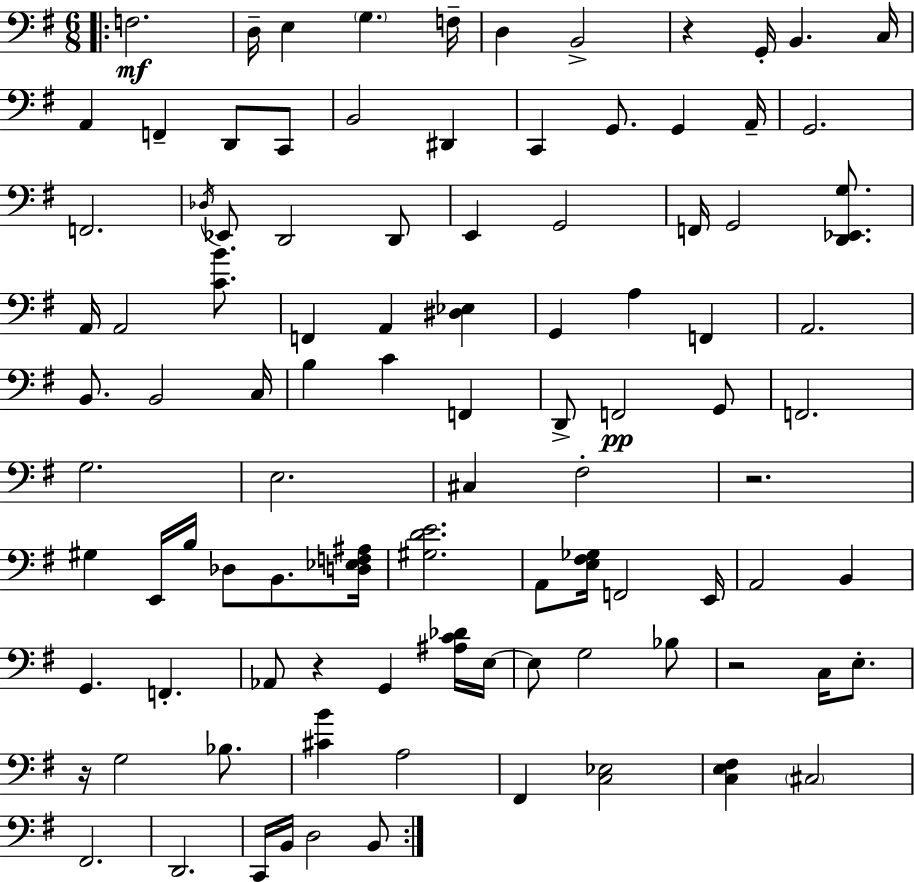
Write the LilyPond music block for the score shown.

{
  \clef bass
  \numericTimeSignature
  \time 6/8
  \key e \minor
  \repeat volta 2 { \bar ".|:" f2.\mf | d16-- e4 \parenthesize g4. f16-- | d4 b,2-> | r4 g,16-. b,4. c16 | \break a,4 f,4-- d,8 c,8 | b,2 dis,4 | c,4 g,8. g,4 a,16-- | g,2. | \break f,2. | \acciaccatura { des16 } ees,8 d,2 d,8 | e,4 g,2 | f,16 g,2 <d, ees, g>8. | \break a,16 a,2 <c' b'>8. | f,4 a,4 <dis ees>4 | g,4 a4 f,4 | a,2. | \break b,8. b,2 c16 | b4 c'4 f,4 | d,8-> f,2\pp g,8 | f,2. | \break g2. | e2. | cis4 fis2-. | r2. | \break gis4 e,16 b16 des8 b,8. <d ees f ais>16 | <gis d' e'>2. | a,8 <e fis ges>16 f,2 e,16 | a,2 b,4 | \break g,4. f,4.-. | aes,8 r4 g,4 <ais c' des'>16 e16~ | e8 g2 bes8 | r2 c16 e8.-. | \break r16 g2 bes8. | <cis' b'>4 a2 | fis,4 <c ees>2 | <c e fis>4 \parenthesize cis2 | \break fis,2. | d,2. | c,16 b,16 d2 b,8 | }
}